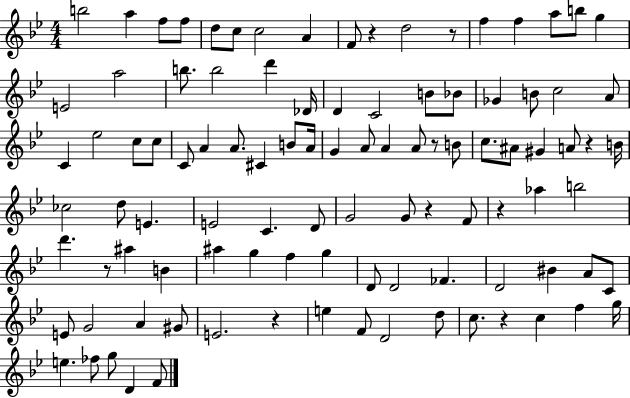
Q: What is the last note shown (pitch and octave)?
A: F4